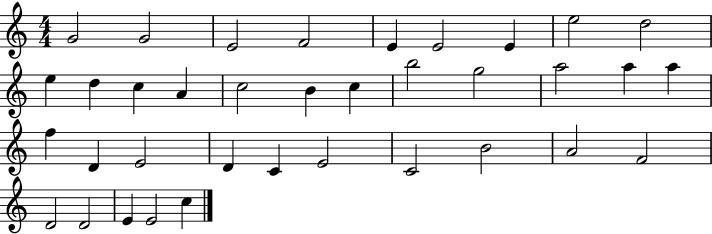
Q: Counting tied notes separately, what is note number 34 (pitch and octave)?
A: E4